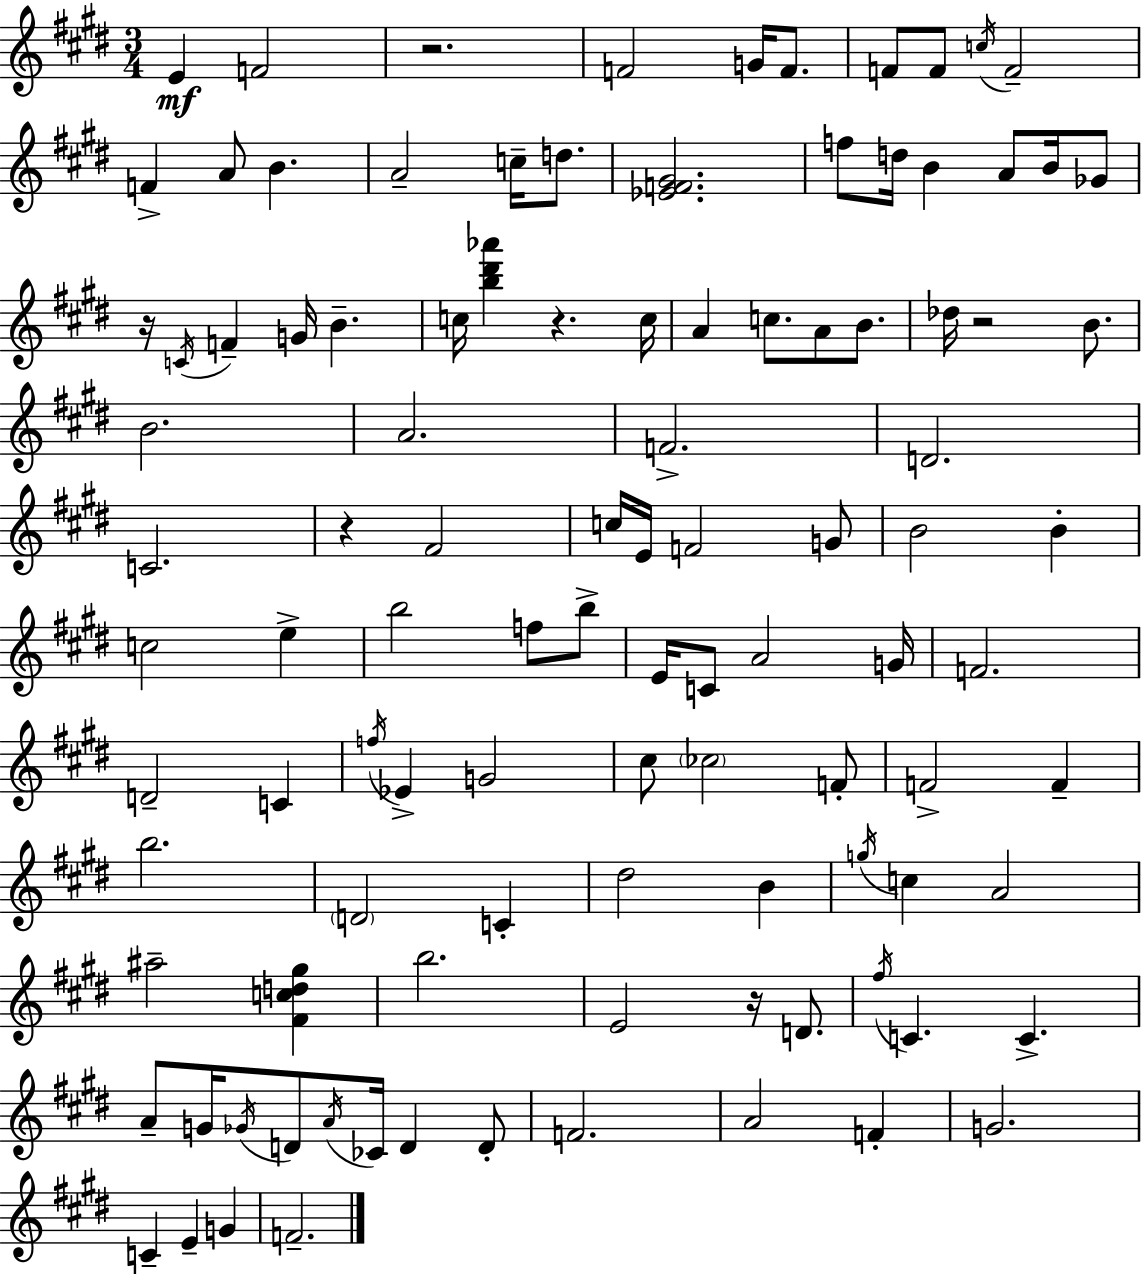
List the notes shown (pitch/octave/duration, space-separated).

E4/q F4/h R/h. F4/h G4/s F4/e. F4/e F4/e {C5/s} F4/h F4/q A4/e B4/q. A4/h C5/s D5/e. [Eb4,F4,G#4]/h. F5/e D5/s B4/q A4/e B4/s Gb4/e R/s {C4/s} F4/q G4/s B4/q. C5/s [B5,D#6,Ab6]/q R/q. C5/s A4/q C5/e. A4/e B4/e. Db5/s R/h B4/e. B4/h. A4/h. F4/h. D4/h. C4/h. R/q F#4/h C5/s E4/s F4/h G4/e B4/h B4/q C5/h E5/q B5/h F5/e B5/e E4/s C4/e A4/h G4/s F4/h. D4/h C4/q {F5/s} Eb4/q G4/h C#5/e Cb5/h F4/e F4/h F4/q B5/h. D4/h C4/q D#5/h B4/q {G5/s} C5/q A4/h A#5/h [F#4,C5,D5,G#5]/q B5/h. E4/h R/s D4/e. {F#5/s} C4/q. C4/q. A4/e G4/s {Gb4/s} D4/e {A4/s} Cb4/s D4/q D4/e F4/h. A4/h F4/q G4/h. C4/q E4/q G4/q F4/h.